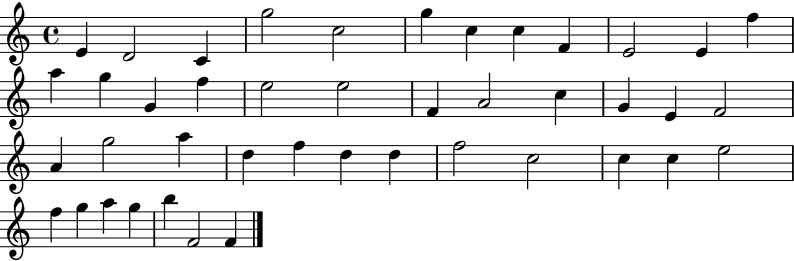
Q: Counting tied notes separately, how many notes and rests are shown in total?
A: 43